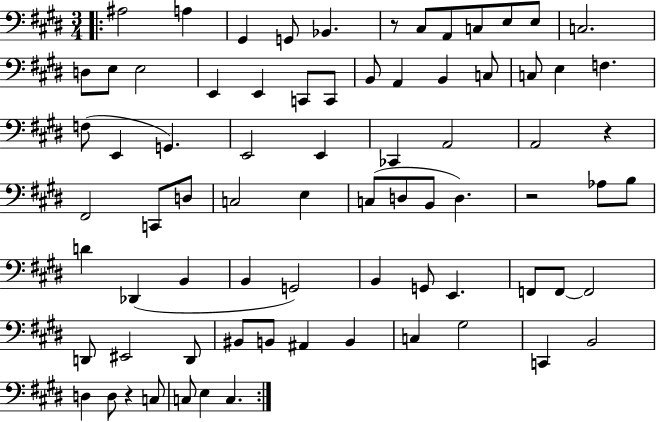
A#3/h A3/q G#2/q G2/e Bb2/q. R/e C#3/e A2/e C3/e E3/e E3/e C3/h. D3/e E3/e E3/h E2/q E2/q C2/e C2/e B2/e A2/q B2/q C3/e C3/e E3/q F3/q. F3/e E2/q G2/q. E2/h E2/q Cb2/q A2/h A2/h R/q F#2/h C2/e D3/e C3/h E3/q C3/e D3/e B2/e D3/q. R/h Ab3/e B3/e D4/q Db2/q B2/q B2/q G2/h B2/q G2/e E2/q. F2/e F2/e F2/h D2/e E#2/h D2/e B#2/e B2/e A#2/q B2/q C3/q G#3/h C2/q B2/h D3/q D3/e R/q C3/e C3/e E3/q C3/q.